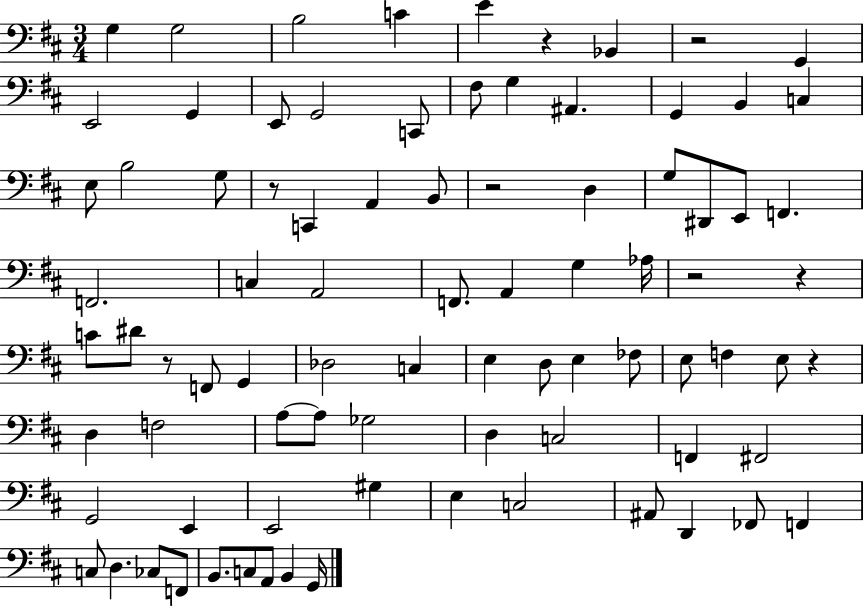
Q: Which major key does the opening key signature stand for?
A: D major